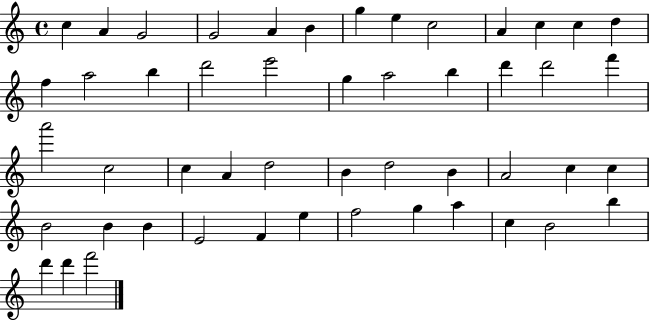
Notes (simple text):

C5/q A4/q G4/h G4/h A4/q B4/q G5/q E5/q C5/h A4/q C5/q C5/q D5/q F5/q A5/h B5/q D6/h E6/h G5/q A5/h B5/q D6/q D6/h F6/q A6/h C5/h C5/q A4/q D5/h B4/q D5/h B4/q A4/h C5/q C5/q B4/h B4/q B4/q E4/h F4/q E5/q F5/h G5/q A5/q C5/q B4/h B5/q D6/q D6/q F6/h